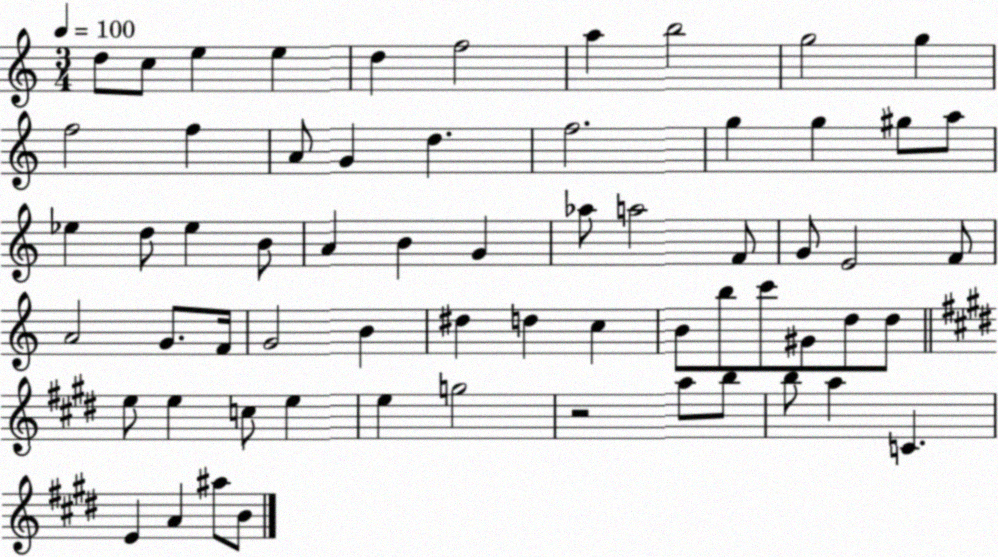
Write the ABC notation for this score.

X:1
T:
M:3/4
L:1/8
Q:1/4=100
K:C
d c e2 e2 | d2 f4 | a2 b4 | g4 g2 |
f4 f2 | A G2 d3 | f6 | g2 g2 ^g a |
_e2 d _e2 B | A2 B2 G2 | _a =a4 F | G E4 F |
A4 G3/2 F/2 | G4 B2 | ^d2 =d2 c2 | B b c' ^G d d ||
K:E
e e2 =c e2 | e2 =g4 | z4 a b | b a2 =C3 |
E2 A2 ^a B |]